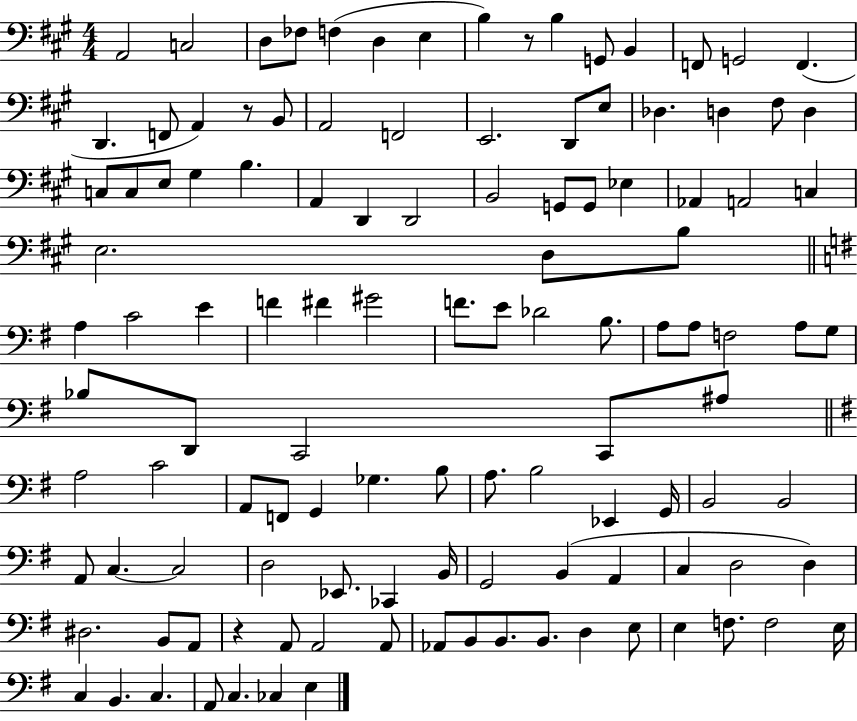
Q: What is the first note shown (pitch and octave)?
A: A2